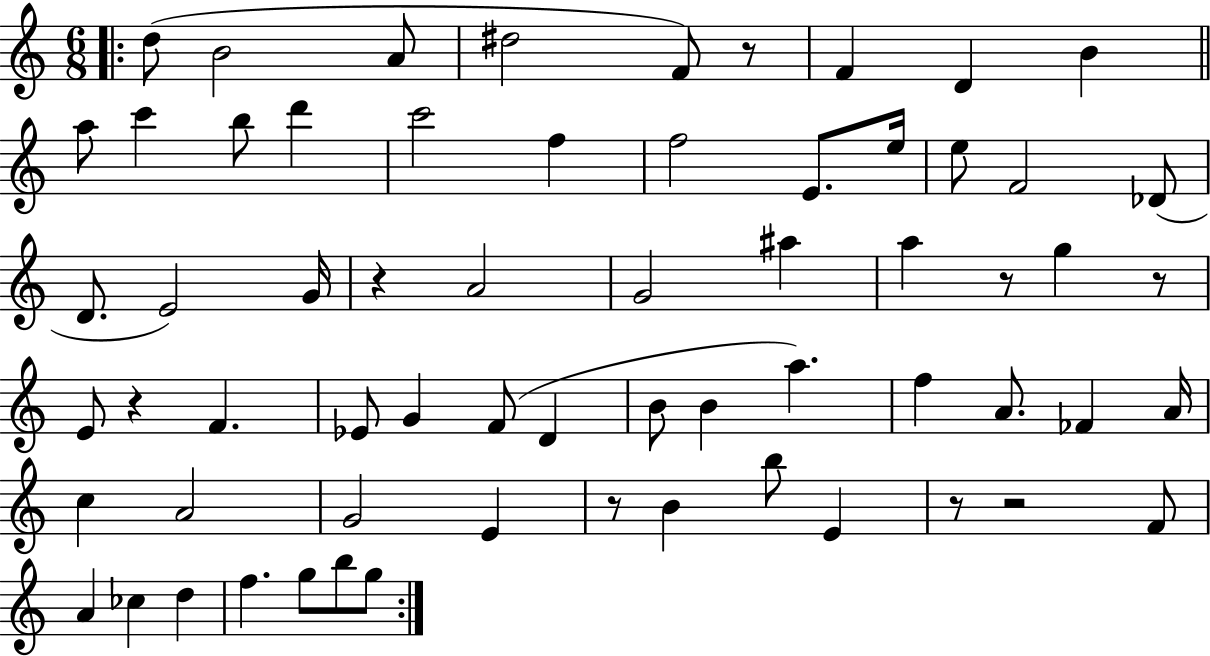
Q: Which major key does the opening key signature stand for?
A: C major